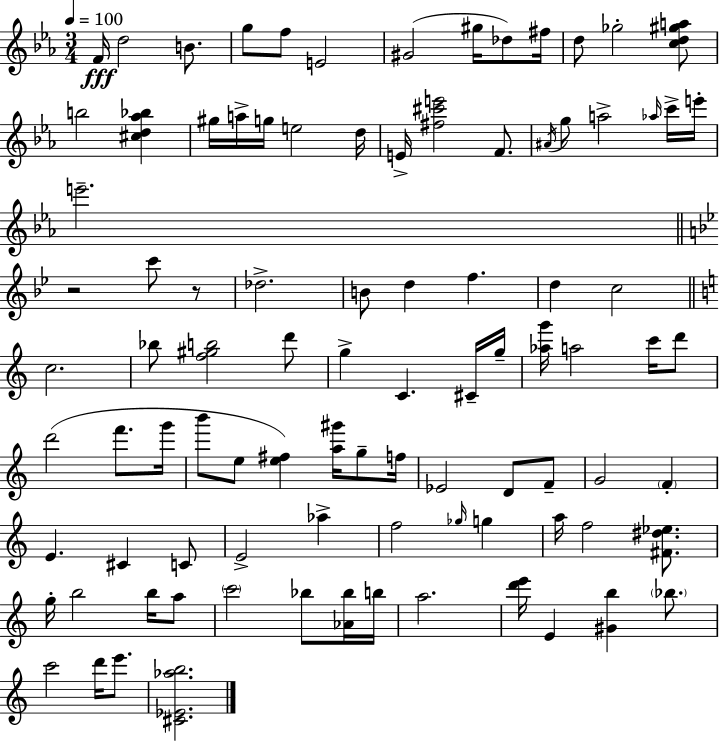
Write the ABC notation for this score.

X:1
T:
M:3/4
L:1/8
Q:1/4=100
K:Cm
!fff!F/2 d4 =B3/2 | g f =E4 | (^G4 ^g/2 _d) ^f/2 | d ._g4 [cd^g=a] |
=b4 [^cda_b]2 | ^g/2 !accent!=a/2 =g/2 =e4 d/2 | !accent!=E/2 [^f^c'=e']4 =F3/2 | {/^A/2} g !accent!=a4 {_a/2} !accent!c'/2 .=e'/2 |
!tenuto!=e'6 ||
K:Bb
z4 c' z | !accent!_d6 | =B d2 f3 | d2 c4 ||
K:C
c6 | _b [f^g=b]4 d' | !accent!g2 C3 !tenuto!^C/2 !tenuto!g/2 | [_ag']/2 =a4 c'/2 d' |
(d'4 f'3/2 g'/2 | b' e [e^f]2) [a^g']/2 !tenuto!=g =f/2 | _E4 D !tenuto!F | G4 .F2 |
E3 ^C2 =C | !accent!E4 !accent!_a2 | f4 {_g/2} =g2 | a/2 f4 [^F^d_e]3/2 |
.g/2 b4 b/2 a | c'4 _b [_A_b]/2 =b/2 | a6 | [d'e']/2 E2 [^Gb]2 _b3/2 |
c'4 d'/2 e'3/2 | [^C_E_ab]6 |]